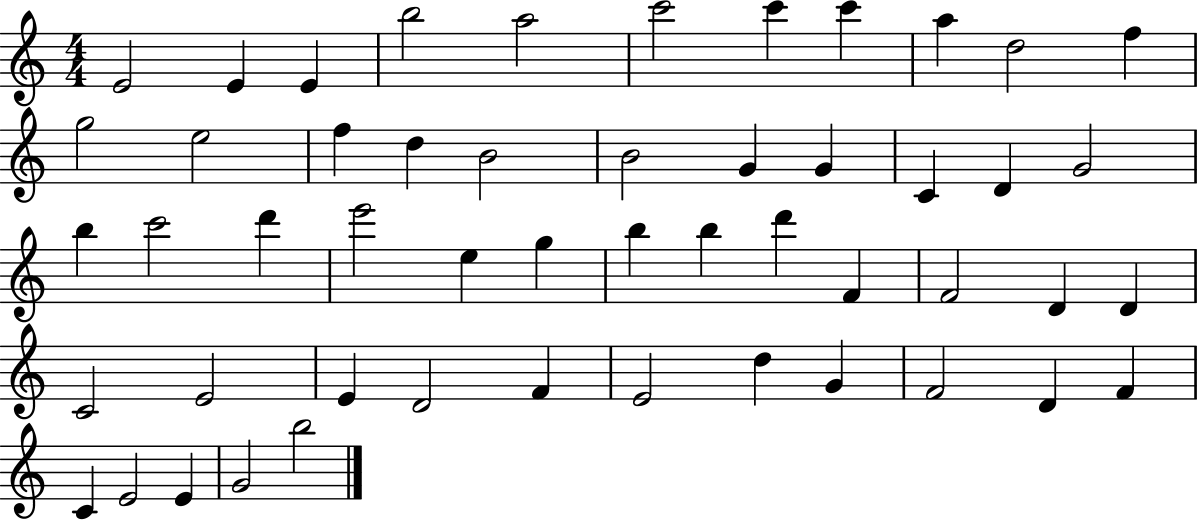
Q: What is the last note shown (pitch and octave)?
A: B5